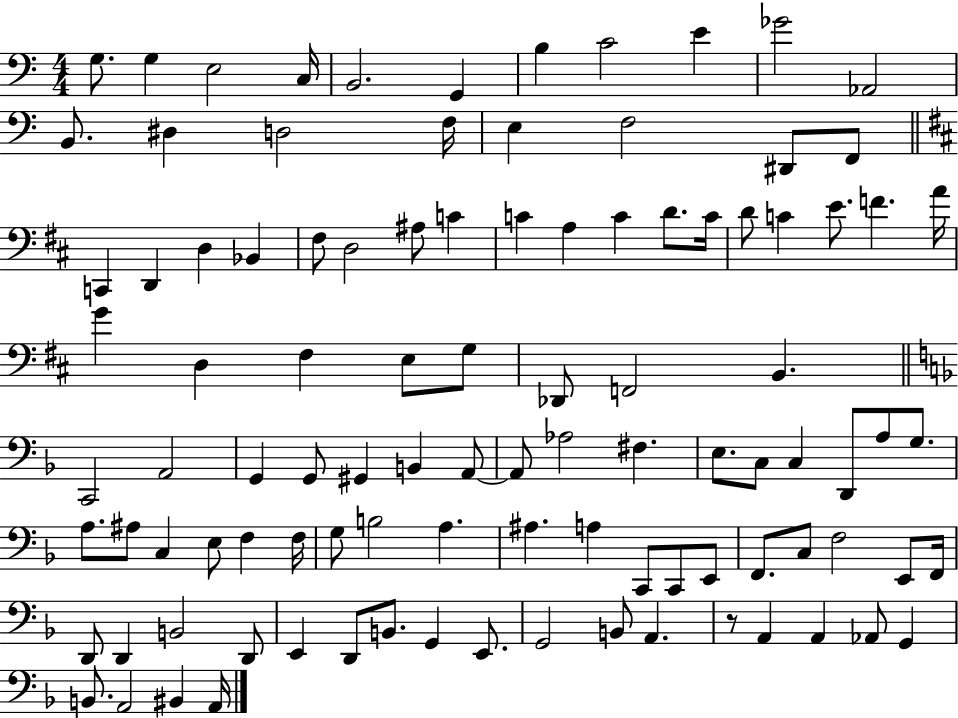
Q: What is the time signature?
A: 4/4